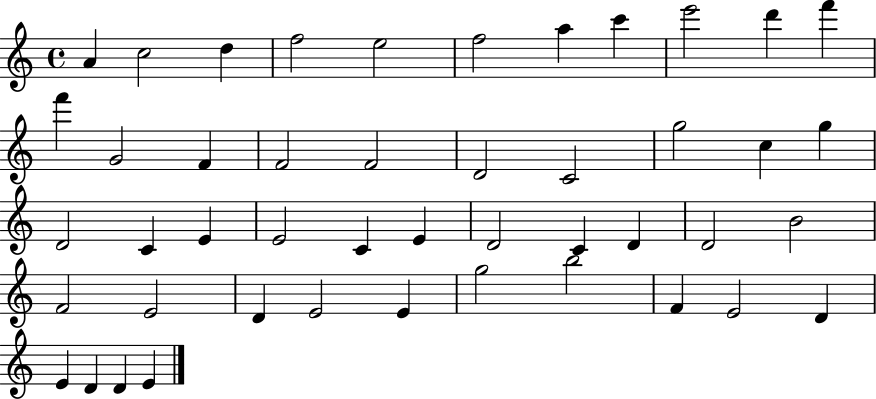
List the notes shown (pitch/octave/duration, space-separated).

A4/q C5/h D5/q F5/h E5/h F5/h A5/q C6/q E6/h D6/q F6/q F6/q G4/h F4/q F4/h F4/h D4/h C4/h G5/h C5/q G5/q D4/h C4/q E4/q E4/h C4/q E4/q D4/h C4/q D4/q D4/h B4/h F4/h E4/h D4/q E4/h E4/q G5/h B5/h F4/q E4/h D4/q E4/q D4/q D4/q E4/q